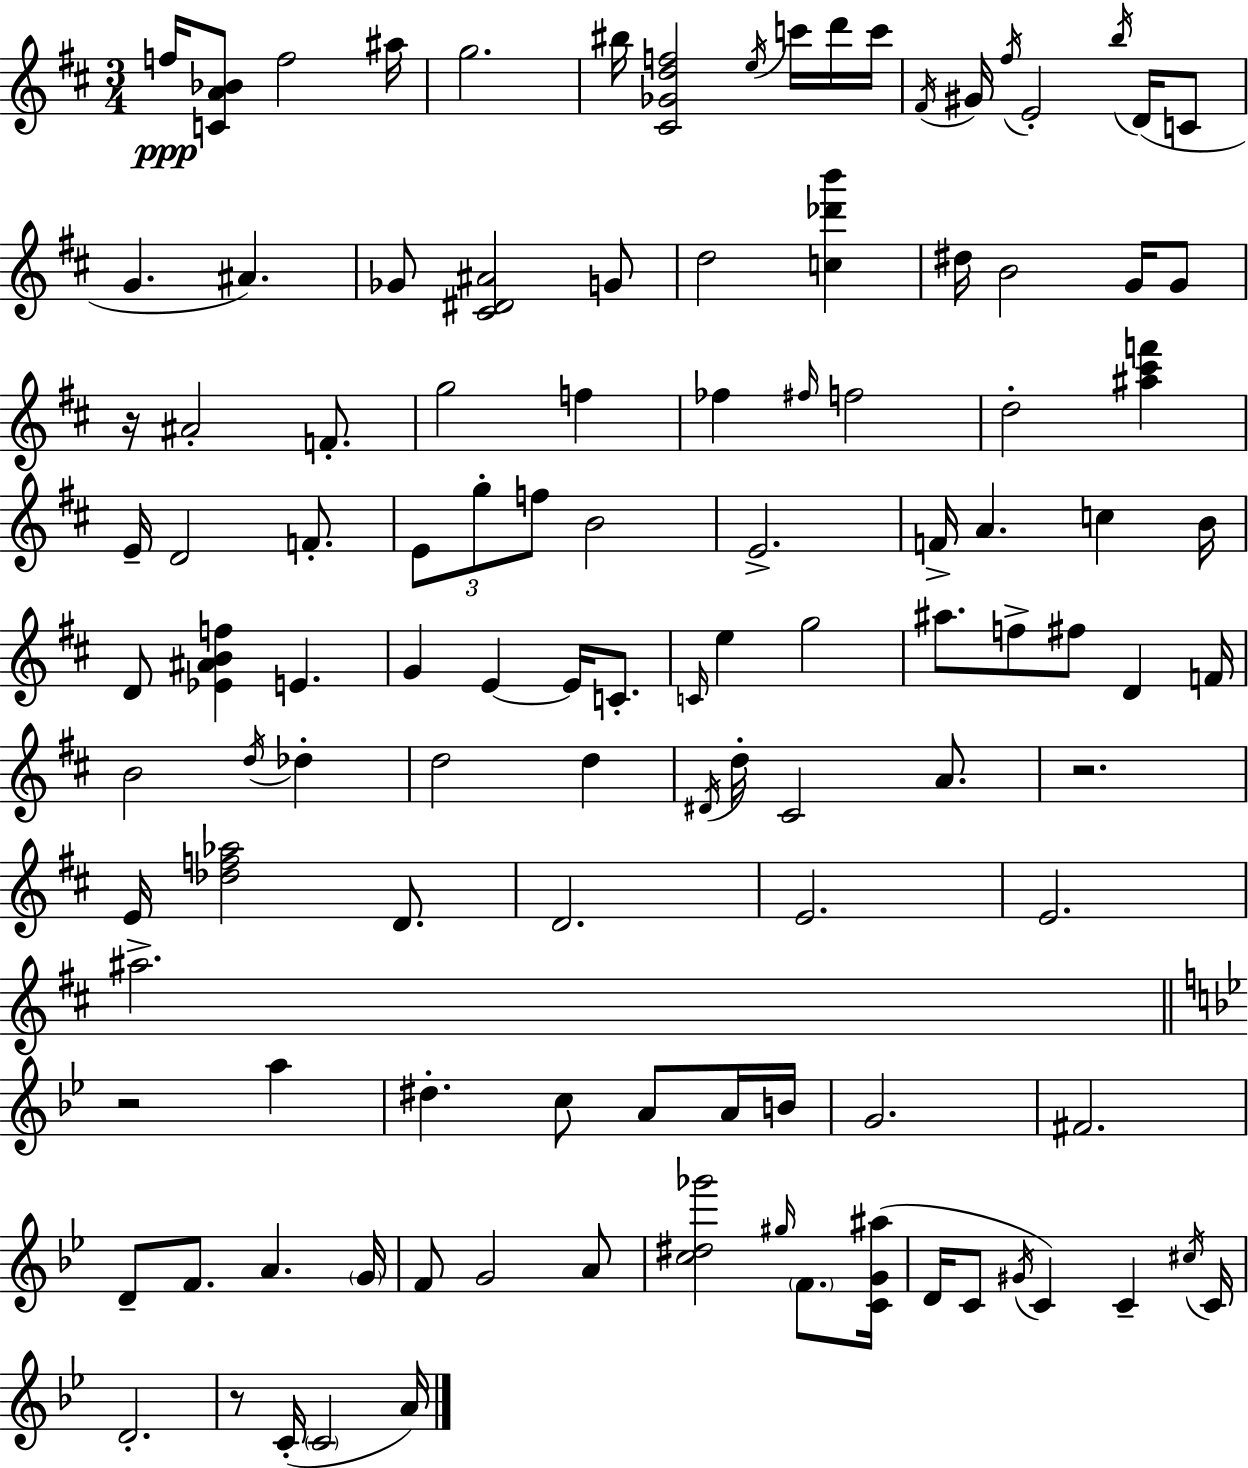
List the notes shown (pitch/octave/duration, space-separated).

F5/s [C4,A4,Bb4]/e F5/h A#5/s G5/h. B#5/s [C#4,Gb4,D5,F5]/h {E5/s} C6/s D6/s C6/s {F#4/s} G#4/s {F#5/s} E4/h {B5/s} D4/s C4/e G4/q. A#4/q. Gb4/e [C#4,D#4,A#4]/h G4/e D5/h [C5,Db6,B6]/q D#5/s B4/h G4/s G4/e R/s A#4/h F4/e. G5/h F5/q Fb5/q {F#5/s} F5/h D5/h [A#5,C#6,F6]/q E4/s D4/h F4/e. 3(E4/e G5/e F5/e) B4/h E4/h. F4/s A4/q. C5/q B4/s D4/e [Eb4,A#4,B4,F5]/q E4/q. G4/q E4/q E4/s C4/e. {C4/s} E5/q G5/h A#5/e. F5/e F#5/e D4/q F4/s B4/h {D5/s} Db5/q D5/h D5/q {D#4/s} D5/s C#4/h A4/e. R/h. E4/s [Db5,F5,Ab5]/h D4/e. D4/h. E4/h. E4/h. A#5/h. R/h A5/q D#5/q. C5/e A4/e A4/s B4/s G4/h. F#4/h. D4/e F4/e. A4/q. G4/s F4/e G4/h A4/e [C5,D#5,Gb6]/h {G#5/s} F4/e. [C4,G4,A#5]/s D4/s C4/e {G#4/s} C4/q C4/q {C#5/s} C4/s D4/h. R/e C4/s C4/h A4/s